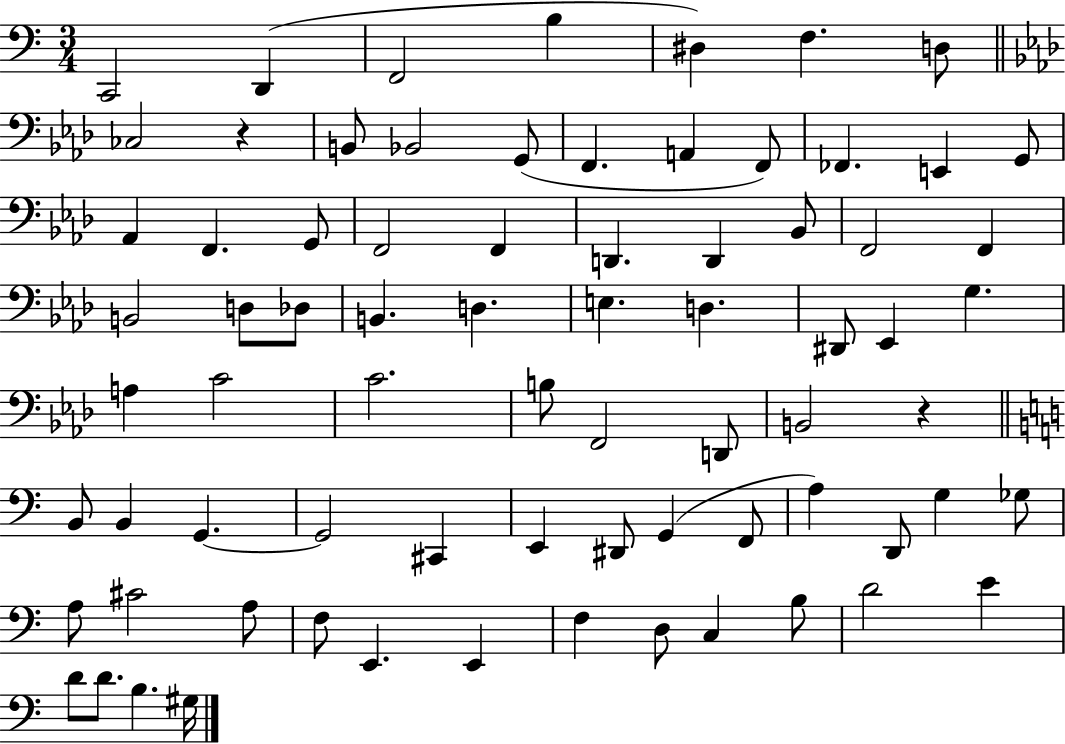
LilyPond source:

{
  \clef bass
  \numericTimeSignature
  \time 3/4
  \key c \major
  c,2 d,4( | f,2 b4 | dis4) f4. d8 | \bar "||" \break \key aes \major ces2 r4 | b,8 bes,2 g,8( | f,4. a,4 f,8) | fes,4. e,4 g,8 | \break aes,4 f,4. g,8 | f,2 f,4 | d,4. d,4 bes,8 | f,2 f,4 | \break b,2 d8 des8 | b,4. d4. | e4. d4. | dis,8 ees,4 g4. | \break a4 c'2 | c'2. | b8 f,2 d,8 | b,2 r4 | \break \bar "||" \break \key c \major b,8 b,4 g,4.~ | g,2 cis,4 | e,4 dis,8 g,4( f,8 | a4) d,8 g4 ges8 | \break a8 cis'2 a8 | f8 e,4. e,4 | f4 d8 c4 b8 | d'2 e'4 | \break d'8 d'8. b4. gis16 | \bar "|."
}